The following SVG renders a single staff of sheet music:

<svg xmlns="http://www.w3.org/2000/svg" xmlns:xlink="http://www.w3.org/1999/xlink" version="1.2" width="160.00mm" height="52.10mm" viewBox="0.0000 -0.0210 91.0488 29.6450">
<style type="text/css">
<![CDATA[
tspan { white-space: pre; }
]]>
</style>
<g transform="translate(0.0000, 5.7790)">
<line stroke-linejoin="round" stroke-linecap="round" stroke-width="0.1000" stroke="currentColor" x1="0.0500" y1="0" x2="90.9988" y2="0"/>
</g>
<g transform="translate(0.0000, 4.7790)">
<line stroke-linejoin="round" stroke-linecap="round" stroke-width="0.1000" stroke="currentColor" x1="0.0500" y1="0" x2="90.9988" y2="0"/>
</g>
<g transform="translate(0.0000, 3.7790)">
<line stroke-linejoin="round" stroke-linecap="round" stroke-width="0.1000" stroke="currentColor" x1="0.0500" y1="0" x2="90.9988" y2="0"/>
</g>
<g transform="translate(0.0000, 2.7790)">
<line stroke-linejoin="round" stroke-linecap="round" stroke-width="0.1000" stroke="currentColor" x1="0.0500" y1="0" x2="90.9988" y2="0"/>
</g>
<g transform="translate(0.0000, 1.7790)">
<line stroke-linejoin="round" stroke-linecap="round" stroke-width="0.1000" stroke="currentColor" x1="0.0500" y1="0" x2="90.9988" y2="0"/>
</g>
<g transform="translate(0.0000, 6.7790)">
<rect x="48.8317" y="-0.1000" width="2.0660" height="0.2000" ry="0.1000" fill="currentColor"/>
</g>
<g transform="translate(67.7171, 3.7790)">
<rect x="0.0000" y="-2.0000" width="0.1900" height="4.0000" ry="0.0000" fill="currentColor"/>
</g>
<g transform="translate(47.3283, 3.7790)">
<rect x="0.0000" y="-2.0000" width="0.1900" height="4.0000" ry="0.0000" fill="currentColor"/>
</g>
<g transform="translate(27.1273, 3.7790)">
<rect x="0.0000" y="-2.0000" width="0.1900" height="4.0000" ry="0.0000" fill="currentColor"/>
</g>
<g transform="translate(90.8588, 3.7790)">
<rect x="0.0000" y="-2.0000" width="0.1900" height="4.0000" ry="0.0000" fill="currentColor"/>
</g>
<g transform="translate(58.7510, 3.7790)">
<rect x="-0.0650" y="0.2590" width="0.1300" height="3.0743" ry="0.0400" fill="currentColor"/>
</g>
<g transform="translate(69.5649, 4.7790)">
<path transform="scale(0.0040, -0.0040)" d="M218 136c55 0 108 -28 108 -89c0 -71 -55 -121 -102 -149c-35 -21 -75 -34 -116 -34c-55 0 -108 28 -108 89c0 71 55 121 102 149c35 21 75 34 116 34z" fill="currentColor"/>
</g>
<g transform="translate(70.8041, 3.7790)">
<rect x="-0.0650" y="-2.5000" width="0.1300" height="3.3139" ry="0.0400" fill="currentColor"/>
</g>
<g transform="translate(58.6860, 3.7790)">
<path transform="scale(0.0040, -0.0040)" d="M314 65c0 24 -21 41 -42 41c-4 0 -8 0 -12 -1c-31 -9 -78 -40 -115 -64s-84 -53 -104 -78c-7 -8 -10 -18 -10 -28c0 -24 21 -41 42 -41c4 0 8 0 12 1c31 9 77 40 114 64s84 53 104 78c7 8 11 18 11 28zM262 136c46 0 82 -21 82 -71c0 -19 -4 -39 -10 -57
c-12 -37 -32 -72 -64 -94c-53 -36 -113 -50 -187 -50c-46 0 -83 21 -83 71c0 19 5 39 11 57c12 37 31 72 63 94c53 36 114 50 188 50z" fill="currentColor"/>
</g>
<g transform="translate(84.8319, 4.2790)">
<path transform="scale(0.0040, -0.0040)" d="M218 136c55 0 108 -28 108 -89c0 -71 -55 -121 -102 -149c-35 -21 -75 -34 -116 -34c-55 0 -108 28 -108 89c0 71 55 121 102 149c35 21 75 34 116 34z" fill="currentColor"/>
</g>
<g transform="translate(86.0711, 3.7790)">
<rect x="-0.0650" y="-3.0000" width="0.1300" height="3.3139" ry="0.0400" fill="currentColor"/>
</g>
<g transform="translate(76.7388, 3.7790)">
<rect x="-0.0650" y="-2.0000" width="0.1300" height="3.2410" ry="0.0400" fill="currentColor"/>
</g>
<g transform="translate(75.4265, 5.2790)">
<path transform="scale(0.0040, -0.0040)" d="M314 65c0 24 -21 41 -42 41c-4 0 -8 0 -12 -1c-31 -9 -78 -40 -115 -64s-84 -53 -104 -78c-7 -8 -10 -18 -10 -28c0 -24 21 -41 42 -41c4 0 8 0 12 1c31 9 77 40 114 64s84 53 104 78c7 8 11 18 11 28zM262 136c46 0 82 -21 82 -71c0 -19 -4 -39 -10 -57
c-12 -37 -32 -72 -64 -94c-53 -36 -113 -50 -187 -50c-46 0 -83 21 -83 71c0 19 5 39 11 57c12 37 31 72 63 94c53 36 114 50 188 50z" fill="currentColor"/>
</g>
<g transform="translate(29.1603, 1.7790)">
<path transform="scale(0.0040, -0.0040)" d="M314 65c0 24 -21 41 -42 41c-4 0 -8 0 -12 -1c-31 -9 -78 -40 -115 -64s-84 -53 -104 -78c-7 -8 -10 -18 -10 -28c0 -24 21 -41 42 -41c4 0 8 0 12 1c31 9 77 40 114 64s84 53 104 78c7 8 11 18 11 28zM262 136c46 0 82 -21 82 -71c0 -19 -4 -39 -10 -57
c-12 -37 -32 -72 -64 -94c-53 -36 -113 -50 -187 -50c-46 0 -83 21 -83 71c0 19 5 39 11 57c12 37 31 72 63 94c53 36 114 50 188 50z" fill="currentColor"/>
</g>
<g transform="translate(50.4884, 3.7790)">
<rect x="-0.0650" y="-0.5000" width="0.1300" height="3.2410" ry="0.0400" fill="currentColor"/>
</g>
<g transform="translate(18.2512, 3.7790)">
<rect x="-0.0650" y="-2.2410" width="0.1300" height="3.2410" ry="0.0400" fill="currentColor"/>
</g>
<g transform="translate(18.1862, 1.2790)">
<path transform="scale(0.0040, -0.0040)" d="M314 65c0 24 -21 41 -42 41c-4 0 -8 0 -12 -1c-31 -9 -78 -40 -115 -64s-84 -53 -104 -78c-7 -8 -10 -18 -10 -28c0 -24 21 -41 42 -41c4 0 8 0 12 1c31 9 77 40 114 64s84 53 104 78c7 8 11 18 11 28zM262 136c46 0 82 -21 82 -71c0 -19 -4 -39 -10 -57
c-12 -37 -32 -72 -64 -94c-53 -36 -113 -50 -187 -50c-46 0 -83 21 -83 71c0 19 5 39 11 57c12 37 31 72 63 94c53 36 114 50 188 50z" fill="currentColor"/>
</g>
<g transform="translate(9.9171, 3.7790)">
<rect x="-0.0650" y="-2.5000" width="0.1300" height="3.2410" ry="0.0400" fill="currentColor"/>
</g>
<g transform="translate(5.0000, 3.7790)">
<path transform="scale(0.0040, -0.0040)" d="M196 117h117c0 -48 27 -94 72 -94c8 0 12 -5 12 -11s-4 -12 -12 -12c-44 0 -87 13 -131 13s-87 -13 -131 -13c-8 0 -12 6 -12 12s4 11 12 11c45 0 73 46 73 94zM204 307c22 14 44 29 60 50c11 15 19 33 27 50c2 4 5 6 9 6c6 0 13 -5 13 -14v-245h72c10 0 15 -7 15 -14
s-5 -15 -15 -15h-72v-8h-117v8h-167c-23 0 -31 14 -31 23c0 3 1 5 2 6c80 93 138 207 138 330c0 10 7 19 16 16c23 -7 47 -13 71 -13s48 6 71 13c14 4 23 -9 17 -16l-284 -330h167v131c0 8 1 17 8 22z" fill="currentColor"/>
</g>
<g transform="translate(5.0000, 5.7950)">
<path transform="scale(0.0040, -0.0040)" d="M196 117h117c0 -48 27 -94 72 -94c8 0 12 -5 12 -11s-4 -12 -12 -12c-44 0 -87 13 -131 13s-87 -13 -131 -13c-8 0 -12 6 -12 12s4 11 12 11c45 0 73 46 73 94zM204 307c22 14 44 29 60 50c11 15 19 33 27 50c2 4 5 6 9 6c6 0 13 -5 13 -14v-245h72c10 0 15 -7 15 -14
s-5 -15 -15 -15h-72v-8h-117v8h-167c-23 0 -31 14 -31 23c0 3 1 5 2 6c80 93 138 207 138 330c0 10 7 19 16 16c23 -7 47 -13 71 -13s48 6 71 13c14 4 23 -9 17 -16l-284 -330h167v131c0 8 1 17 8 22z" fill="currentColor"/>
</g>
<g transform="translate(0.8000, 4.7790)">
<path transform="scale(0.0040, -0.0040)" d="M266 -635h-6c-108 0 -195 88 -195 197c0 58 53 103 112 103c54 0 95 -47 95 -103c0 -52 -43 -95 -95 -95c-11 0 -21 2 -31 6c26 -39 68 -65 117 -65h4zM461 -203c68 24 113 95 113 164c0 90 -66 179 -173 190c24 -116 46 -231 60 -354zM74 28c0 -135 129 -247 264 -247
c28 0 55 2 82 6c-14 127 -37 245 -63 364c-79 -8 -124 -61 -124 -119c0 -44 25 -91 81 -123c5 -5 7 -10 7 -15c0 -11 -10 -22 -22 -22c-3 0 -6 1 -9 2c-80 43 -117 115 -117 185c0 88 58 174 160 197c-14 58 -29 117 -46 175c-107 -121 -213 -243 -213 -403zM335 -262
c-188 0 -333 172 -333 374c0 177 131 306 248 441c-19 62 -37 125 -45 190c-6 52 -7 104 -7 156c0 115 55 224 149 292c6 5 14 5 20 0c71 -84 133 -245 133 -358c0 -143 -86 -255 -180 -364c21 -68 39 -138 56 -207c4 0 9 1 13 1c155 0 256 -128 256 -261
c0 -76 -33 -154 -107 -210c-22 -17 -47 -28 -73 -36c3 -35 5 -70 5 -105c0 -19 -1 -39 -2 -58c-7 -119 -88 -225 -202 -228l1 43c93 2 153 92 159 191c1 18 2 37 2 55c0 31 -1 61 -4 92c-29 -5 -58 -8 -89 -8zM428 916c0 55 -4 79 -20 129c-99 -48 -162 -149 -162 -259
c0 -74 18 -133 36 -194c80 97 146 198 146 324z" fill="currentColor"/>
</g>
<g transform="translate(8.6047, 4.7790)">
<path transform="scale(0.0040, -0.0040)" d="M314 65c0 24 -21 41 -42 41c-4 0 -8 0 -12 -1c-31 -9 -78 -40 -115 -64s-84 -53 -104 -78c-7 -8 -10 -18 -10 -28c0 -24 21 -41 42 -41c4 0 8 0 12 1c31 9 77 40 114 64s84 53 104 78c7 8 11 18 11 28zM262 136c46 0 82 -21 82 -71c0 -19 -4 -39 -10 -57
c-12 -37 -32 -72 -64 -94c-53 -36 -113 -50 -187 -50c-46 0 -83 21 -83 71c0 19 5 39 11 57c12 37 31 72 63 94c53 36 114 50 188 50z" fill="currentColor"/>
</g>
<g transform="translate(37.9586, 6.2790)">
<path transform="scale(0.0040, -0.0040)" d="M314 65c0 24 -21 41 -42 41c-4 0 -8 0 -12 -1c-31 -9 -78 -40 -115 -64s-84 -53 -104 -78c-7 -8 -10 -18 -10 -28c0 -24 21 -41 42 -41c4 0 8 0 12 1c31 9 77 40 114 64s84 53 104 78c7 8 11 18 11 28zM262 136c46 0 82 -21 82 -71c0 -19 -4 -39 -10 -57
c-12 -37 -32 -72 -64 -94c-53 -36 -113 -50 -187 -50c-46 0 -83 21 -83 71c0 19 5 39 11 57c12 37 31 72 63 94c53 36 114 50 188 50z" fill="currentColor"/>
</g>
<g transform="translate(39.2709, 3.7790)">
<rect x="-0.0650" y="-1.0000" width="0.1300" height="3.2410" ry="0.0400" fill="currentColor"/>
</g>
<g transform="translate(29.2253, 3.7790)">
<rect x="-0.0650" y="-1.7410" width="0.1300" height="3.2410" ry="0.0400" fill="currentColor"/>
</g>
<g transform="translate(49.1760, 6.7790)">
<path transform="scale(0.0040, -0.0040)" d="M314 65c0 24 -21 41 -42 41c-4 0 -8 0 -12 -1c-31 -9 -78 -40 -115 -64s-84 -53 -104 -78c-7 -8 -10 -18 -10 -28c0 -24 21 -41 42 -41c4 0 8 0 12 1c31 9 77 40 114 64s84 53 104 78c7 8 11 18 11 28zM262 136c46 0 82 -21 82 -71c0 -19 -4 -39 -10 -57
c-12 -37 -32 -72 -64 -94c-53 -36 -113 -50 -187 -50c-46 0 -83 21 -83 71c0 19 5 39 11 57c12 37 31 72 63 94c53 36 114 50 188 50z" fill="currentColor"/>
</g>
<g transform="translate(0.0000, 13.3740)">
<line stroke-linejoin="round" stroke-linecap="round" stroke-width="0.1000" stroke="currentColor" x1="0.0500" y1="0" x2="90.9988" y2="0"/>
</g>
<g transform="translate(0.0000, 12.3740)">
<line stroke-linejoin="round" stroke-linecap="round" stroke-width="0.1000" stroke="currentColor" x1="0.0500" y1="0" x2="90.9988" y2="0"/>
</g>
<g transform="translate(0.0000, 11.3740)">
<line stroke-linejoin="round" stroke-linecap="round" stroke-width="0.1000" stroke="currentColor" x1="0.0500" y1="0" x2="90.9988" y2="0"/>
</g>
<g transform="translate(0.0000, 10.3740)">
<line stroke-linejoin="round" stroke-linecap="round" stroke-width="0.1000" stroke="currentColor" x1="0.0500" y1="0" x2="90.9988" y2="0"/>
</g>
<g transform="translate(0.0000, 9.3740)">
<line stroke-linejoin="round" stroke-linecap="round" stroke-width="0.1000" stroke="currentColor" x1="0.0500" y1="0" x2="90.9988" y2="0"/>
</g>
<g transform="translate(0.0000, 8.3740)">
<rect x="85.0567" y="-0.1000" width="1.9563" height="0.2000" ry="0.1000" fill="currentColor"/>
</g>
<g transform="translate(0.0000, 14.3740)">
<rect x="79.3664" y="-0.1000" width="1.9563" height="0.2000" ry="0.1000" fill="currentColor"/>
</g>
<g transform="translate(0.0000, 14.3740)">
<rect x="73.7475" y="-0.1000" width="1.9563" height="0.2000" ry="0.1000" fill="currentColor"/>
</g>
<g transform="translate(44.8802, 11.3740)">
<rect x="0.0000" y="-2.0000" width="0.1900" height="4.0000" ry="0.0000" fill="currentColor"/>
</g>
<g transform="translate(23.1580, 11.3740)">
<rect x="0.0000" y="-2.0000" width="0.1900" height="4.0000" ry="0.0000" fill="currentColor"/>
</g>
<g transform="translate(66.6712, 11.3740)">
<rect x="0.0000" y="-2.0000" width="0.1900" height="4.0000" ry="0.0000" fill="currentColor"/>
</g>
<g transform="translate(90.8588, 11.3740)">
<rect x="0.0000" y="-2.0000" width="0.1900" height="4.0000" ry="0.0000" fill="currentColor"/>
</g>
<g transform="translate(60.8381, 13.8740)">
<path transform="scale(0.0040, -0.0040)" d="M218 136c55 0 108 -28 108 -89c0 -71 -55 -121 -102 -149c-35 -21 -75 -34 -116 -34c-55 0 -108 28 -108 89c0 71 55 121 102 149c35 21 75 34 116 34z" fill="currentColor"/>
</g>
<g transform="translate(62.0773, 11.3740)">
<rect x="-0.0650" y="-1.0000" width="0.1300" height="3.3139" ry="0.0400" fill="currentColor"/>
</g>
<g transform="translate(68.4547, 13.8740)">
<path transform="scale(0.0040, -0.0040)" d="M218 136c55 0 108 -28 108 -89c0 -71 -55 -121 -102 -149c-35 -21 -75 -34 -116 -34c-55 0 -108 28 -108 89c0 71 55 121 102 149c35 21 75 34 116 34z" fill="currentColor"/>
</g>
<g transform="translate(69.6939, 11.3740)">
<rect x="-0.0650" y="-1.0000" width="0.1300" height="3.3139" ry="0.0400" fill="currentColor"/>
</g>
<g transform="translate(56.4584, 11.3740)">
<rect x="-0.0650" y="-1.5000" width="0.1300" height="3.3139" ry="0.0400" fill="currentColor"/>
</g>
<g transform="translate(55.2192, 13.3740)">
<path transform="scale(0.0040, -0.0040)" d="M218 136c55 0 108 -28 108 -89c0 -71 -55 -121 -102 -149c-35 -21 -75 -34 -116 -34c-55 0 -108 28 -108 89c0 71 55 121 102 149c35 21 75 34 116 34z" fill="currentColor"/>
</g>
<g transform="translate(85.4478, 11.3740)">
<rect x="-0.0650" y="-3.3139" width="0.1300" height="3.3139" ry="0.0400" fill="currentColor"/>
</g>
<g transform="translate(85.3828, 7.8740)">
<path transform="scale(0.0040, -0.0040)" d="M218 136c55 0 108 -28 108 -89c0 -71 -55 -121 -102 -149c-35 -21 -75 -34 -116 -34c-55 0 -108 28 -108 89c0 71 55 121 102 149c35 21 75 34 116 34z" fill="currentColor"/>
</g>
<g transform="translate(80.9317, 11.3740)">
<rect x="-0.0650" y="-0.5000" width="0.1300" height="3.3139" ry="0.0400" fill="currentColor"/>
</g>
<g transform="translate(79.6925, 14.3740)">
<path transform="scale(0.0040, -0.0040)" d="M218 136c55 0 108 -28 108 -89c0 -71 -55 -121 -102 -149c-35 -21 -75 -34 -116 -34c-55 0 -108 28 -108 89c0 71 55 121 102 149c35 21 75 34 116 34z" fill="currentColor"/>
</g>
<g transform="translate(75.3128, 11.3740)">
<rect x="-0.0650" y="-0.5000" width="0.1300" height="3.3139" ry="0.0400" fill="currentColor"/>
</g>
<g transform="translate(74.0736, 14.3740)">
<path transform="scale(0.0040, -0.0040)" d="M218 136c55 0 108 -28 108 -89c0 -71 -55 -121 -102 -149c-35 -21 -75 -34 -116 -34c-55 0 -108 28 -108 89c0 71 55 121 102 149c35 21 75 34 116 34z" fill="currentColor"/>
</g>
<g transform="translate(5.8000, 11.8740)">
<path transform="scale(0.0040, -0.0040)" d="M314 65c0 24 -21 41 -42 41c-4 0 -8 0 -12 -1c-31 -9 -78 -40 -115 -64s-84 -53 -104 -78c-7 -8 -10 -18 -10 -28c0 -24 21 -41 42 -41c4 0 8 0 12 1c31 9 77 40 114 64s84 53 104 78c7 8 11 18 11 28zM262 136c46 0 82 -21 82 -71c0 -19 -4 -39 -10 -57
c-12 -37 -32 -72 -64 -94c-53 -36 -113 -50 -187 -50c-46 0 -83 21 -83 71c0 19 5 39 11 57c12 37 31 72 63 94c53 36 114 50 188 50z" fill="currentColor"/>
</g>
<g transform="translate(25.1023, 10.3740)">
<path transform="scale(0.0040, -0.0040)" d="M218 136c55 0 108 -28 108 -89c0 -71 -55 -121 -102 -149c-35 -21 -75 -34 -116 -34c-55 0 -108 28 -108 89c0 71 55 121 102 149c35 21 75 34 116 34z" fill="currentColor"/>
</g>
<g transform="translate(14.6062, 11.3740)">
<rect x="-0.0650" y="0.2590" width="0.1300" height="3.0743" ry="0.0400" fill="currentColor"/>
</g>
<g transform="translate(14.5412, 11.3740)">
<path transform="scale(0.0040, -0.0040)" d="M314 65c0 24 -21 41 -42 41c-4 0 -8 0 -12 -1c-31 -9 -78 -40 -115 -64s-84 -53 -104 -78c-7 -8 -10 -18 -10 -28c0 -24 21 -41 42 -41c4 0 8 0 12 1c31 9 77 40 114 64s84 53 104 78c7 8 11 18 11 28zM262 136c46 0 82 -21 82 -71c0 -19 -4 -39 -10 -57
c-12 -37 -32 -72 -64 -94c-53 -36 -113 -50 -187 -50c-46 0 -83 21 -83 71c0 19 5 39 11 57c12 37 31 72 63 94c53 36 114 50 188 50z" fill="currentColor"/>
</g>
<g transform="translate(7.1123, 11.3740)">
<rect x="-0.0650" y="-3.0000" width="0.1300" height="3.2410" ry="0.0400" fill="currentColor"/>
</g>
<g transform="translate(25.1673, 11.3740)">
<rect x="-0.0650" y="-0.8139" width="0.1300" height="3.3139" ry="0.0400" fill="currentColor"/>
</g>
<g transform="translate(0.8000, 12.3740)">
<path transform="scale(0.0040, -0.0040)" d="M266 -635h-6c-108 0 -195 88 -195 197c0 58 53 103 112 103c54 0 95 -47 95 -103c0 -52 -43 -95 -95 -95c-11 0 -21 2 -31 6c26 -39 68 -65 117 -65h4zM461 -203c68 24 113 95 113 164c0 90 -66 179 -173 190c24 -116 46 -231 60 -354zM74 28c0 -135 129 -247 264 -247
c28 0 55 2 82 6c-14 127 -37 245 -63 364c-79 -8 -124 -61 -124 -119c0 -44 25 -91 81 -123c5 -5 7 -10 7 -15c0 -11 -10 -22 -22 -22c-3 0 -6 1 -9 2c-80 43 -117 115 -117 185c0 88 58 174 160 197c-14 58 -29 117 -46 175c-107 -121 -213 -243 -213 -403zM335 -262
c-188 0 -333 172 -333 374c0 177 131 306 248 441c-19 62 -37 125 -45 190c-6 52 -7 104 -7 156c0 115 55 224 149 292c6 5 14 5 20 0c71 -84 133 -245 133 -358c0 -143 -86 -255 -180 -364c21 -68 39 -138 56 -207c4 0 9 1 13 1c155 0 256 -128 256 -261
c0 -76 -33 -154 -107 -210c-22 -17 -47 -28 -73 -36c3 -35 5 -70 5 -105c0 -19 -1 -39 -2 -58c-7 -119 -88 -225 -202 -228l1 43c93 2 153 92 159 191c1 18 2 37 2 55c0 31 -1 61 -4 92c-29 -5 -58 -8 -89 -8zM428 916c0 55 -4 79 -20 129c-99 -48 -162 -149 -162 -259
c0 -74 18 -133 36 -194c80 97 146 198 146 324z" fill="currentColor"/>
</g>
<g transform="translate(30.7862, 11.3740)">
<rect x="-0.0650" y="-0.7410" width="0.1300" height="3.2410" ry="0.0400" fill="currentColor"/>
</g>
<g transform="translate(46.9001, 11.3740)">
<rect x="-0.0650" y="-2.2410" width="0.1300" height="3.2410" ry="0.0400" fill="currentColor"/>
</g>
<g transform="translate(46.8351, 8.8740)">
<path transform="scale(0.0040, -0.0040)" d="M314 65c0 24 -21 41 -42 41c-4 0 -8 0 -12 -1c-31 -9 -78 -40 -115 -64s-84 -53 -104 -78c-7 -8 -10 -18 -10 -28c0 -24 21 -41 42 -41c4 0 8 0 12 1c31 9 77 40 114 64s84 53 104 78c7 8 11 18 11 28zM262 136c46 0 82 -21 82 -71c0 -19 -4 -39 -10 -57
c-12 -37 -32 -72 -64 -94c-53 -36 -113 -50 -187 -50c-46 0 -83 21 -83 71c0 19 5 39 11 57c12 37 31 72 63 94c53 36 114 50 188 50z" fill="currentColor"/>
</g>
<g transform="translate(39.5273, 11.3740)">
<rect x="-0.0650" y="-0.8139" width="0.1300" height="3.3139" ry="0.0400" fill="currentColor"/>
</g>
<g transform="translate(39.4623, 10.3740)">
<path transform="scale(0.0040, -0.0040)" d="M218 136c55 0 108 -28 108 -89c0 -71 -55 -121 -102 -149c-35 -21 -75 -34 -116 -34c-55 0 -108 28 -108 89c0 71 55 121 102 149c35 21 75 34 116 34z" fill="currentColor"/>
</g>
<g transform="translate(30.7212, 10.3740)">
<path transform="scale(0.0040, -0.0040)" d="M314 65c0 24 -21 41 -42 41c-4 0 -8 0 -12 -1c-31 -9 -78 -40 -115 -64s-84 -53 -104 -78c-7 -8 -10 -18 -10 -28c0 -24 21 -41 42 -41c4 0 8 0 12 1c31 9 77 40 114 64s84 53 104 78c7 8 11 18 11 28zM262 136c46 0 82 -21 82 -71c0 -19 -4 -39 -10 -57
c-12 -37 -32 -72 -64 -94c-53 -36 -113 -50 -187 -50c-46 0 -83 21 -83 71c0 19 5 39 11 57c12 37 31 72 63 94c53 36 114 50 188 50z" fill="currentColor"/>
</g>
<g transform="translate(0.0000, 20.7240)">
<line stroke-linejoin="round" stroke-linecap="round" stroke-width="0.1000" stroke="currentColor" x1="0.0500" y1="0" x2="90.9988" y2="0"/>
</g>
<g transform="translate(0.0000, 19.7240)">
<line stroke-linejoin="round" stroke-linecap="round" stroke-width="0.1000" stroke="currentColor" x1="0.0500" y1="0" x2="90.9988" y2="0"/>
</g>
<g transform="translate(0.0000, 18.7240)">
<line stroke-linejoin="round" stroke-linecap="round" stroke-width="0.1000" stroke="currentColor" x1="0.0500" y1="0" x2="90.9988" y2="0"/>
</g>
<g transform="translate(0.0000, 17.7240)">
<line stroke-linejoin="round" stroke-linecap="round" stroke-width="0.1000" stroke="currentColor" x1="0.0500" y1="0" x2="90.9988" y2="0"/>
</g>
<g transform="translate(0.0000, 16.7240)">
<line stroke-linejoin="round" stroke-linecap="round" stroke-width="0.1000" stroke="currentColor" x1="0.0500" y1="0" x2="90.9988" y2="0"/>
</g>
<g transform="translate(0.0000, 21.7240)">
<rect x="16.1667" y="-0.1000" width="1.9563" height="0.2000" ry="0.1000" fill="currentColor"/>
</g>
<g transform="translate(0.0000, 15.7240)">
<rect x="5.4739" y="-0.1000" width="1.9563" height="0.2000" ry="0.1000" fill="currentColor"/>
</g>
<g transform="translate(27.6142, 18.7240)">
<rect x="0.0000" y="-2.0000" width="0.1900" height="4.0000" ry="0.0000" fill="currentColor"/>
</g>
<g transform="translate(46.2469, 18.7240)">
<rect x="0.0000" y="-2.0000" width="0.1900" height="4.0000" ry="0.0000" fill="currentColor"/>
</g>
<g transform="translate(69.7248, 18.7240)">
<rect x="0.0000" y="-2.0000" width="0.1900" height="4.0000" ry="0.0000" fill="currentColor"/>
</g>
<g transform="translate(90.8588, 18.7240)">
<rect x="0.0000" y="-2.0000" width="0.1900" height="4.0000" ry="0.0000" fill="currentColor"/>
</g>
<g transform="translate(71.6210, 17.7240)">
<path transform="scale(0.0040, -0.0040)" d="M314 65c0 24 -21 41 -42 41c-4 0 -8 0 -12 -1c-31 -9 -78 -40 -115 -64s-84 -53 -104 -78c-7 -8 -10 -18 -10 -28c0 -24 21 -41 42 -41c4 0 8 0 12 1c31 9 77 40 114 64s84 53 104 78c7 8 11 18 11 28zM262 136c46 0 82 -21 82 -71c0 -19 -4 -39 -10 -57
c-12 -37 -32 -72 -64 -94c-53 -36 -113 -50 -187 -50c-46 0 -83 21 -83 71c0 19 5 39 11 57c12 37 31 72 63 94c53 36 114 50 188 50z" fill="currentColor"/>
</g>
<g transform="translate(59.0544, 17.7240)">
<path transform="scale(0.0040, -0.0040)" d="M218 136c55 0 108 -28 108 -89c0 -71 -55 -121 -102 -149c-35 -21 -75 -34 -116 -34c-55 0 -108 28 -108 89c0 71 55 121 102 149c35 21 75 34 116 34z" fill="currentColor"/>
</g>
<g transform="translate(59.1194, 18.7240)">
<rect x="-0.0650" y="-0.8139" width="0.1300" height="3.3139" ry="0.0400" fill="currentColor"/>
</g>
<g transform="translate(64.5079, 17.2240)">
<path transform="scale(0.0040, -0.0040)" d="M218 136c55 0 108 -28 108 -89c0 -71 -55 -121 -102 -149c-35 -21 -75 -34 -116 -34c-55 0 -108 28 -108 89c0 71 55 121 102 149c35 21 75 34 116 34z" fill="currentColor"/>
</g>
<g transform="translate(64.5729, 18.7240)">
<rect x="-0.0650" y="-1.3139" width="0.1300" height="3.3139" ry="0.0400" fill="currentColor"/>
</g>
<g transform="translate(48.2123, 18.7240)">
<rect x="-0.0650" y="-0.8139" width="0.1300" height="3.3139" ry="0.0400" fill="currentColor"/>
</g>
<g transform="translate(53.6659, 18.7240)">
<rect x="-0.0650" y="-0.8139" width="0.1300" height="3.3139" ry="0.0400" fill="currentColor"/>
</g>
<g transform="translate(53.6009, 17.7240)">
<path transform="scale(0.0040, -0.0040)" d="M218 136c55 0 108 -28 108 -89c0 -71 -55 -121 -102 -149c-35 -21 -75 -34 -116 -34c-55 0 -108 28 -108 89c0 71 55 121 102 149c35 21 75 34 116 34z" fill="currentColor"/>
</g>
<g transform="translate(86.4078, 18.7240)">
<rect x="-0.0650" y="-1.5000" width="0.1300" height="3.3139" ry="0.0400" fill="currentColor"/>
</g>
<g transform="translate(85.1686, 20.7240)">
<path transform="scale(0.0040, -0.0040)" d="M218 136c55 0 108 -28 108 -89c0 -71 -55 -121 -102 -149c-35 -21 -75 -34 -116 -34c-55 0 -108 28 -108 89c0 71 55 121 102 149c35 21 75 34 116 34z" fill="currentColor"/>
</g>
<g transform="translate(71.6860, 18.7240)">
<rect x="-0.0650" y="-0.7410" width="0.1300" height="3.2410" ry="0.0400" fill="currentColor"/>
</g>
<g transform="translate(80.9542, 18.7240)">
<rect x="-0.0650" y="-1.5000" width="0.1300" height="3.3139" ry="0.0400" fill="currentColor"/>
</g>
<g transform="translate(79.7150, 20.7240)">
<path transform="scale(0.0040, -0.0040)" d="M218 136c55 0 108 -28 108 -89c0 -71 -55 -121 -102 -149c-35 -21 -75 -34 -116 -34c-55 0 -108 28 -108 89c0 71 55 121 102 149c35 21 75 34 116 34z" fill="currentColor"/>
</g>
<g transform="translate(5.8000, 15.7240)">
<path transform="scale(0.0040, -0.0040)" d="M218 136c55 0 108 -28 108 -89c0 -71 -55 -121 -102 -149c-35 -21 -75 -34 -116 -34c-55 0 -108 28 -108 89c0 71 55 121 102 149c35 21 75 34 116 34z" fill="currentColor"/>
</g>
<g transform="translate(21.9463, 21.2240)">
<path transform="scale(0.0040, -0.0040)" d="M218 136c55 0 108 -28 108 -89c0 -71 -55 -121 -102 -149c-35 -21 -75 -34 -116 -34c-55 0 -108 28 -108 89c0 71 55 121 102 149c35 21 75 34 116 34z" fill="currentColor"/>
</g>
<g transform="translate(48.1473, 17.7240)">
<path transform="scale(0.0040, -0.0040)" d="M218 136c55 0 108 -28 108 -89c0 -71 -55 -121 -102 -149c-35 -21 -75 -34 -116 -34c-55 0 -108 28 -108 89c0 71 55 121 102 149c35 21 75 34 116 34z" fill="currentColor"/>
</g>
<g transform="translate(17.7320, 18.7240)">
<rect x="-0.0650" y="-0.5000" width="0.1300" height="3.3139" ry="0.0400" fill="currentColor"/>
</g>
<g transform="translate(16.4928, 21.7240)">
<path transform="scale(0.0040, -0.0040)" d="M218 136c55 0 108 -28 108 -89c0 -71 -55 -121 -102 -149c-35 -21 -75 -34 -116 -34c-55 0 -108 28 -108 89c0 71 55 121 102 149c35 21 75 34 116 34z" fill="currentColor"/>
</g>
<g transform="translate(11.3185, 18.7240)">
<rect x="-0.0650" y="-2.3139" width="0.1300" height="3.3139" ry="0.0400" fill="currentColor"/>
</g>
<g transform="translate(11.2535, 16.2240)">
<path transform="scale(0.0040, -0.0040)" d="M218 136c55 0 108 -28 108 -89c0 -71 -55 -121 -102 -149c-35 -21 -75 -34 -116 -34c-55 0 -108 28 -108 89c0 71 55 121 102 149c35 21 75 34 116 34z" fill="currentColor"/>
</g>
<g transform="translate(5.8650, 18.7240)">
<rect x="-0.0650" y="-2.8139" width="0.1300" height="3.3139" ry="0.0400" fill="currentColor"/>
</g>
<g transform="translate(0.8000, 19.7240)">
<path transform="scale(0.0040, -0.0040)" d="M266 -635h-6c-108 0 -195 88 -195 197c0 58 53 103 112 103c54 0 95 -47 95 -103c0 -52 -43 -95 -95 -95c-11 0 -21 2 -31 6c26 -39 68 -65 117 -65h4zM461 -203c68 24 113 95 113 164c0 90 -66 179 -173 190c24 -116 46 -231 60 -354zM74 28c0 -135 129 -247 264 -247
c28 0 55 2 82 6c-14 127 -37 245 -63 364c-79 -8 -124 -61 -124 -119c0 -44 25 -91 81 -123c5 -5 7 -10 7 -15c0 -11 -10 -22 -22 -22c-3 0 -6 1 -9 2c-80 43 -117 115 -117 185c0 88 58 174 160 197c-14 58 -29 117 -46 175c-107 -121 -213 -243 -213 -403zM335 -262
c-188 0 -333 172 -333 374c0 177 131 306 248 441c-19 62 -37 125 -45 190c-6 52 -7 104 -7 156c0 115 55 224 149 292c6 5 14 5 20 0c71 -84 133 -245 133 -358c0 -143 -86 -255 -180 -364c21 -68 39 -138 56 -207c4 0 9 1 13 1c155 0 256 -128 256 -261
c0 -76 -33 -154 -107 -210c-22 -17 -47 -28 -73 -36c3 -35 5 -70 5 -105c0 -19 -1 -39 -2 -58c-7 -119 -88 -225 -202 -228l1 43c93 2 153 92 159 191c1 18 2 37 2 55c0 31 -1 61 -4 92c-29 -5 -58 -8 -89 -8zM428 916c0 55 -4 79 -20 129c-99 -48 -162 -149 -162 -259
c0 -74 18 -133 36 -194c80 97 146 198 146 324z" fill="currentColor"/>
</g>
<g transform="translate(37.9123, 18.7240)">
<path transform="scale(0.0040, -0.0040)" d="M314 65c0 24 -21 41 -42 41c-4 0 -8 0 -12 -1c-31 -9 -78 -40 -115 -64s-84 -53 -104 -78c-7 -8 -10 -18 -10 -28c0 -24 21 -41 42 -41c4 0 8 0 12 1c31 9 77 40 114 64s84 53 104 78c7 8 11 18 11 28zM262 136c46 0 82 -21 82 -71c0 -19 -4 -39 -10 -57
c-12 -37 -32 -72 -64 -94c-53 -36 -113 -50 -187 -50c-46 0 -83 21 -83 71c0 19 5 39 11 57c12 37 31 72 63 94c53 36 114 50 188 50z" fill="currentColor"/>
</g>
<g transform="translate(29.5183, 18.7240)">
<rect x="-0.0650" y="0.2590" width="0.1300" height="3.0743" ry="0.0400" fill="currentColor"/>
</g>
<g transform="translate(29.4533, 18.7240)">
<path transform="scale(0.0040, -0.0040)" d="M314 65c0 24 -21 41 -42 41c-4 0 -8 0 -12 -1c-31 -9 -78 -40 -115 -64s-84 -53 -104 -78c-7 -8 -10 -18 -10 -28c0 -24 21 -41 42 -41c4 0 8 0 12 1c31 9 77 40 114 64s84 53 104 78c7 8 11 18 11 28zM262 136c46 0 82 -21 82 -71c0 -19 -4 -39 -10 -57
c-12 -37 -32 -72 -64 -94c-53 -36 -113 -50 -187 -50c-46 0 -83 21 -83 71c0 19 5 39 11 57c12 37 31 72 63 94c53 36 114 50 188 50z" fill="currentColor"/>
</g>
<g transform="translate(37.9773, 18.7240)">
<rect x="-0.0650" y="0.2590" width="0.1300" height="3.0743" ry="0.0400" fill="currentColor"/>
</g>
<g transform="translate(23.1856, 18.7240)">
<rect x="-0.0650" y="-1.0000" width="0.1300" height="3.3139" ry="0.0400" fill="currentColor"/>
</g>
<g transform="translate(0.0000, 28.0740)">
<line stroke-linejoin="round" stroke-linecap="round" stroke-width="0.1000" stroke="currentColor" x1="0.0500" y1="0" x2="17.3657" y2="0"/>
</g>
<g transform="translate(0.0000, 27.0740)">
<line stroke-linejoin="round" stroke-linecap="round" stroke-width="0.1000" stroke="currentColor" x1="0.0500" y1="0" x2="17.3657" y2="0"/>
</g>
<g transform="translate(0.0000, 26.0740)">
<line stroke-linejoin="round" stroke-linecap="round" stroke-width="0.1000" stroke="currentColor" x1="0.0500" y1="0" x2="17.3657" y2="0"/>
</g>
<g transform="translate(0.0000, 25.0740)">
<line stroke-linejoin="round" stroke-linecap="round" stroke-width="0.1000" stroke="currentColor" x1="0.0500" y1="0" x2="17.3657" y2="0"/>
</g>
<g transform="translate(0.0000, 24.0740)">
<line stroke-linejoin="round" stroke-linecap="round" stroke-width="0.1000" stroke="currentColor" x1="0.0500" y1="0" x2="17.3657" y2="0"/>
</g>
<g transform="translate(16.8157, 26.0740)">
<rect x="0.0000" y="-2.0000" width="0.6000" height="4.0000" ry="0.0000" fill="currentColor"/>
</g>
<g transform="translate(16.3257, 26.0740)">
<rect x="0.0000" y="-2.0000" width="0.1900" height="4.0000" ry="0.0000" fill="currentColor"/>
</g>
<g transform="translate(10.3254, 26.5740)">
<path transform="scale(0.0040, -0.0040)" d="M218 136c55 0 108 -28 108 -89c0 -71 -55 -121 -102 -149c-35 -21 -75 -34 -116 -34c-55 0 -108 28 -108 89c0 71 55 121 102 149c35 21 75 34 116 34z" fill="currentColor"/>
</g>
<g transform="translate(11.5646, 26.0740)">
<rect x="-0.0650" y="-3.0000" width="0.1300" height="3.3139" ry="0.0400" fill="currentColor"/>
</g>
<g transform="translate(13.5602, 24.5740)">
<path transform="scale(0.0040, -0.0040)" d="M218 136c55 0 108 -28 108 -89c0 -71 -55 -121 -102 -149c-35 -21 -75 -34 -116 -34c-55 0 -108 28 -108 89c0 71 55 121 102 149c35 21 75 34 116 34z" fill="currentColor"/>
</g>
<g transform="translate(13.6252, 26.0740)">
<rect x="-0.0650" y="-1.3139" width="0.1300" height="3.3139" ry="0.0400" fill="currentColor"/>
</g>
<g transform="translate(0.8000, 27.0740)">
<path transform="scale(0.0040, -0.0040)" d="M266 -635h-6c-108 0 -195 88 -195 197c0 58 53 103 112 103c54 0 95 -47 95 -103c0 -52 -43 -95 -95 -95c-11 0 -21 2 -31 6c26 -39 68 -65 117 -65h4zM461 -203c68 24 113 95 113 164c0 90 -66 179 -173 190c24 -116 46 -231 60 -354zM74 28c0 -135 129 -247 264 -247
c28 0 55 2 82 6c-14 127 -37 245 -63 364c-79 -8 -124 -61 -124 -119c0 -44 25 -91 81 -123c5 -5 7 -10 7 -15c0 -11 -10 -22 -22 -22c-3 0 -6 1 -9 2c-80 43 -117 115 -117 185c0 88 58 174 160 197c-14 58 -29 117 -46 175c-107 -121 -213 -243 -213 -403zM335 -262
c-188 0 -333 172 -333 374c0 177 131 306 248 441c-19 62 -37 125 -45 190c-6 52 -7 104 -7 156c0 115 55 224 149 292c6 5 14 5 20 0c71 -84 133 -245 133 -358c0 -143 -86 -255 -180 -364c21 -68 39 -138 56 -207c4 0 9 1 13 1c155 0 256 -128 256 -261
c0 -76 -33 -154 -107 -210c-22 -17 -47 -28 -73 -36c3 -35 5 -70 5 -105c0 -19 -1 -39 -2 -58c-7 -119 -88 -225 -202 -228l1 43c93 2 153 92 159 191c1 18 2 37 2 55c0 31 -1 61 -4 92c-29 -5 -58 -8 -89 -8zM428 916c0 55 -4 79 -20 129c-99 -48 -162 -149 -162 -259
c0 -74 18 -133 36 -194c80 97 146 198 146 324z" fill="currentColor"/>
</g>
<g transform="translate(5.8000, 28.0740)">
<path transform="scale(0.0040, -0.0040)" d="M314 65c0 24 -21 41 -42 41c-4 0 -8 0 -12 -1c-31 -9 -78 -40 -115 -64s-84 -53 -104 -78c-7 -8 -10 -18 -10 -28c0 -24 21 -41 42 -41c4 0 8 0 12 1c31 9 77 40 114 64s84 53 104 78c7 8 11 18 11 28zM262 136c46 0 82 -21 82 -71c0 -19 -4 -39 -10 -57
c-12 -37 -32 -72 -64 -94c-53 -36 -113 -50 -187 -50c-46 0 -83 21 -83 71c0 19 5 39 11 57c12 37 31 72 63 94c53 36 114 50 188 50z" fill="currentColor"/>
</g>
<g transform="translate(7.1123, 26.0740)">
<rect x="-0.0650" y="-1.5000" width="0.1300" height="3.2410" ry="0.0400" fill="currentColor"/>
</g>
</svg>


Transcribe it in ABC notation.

X:1
T:
M:4/4
L:1/8
K:C
G4 g4 | f4 D4 | C4 B4 | G2 F4 A2 |
A4 B4 | d2 d4 d2 | g4 E2 D2 | D2 C2 C2 b2 |
a2 g2 C2 D2 | B4 B4 | d2 d2 d2 e2 | d4 E2 E2 |
E4 A2 e2 |]